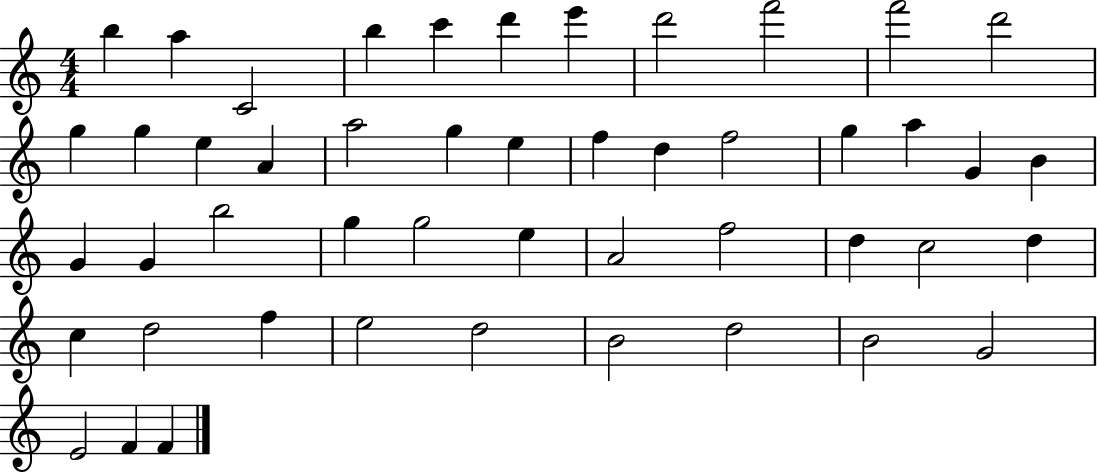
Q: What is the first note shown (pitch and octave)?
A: B5